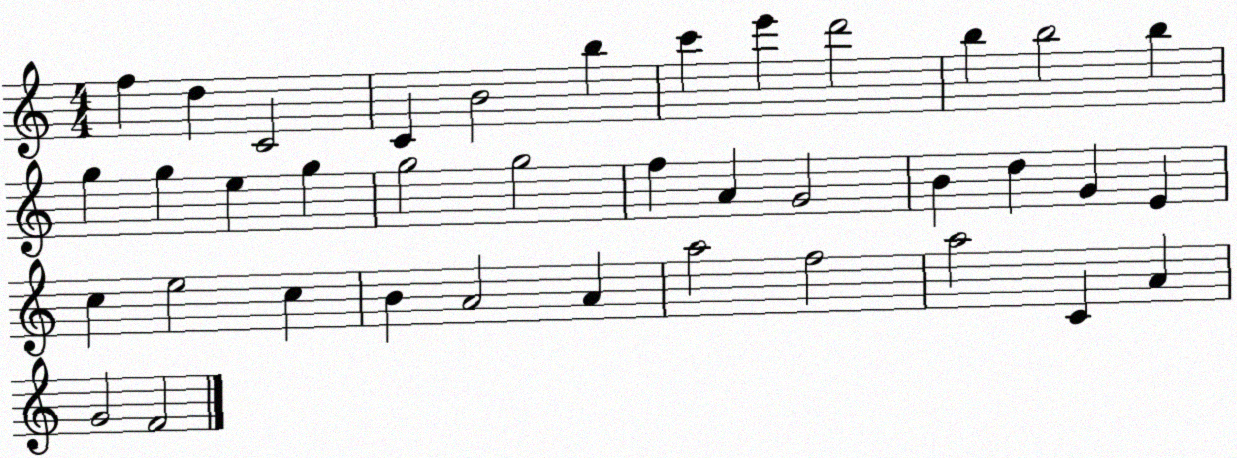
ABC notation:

X:1
T:
M:4/4
L:1/8
K:C
f2 d2 C4 | C2 B4 b2 | c'2 e'2 d'4 | b2 b4 b2 |
g2 g2 e2 g2 | g4 g4 | f2 A2 G4 | B2 d2 G2 E2 |
c2 e4 c2 | B2 A4 A2 | a4 f4 | a4 C2 A2 |
G4 F4 |]